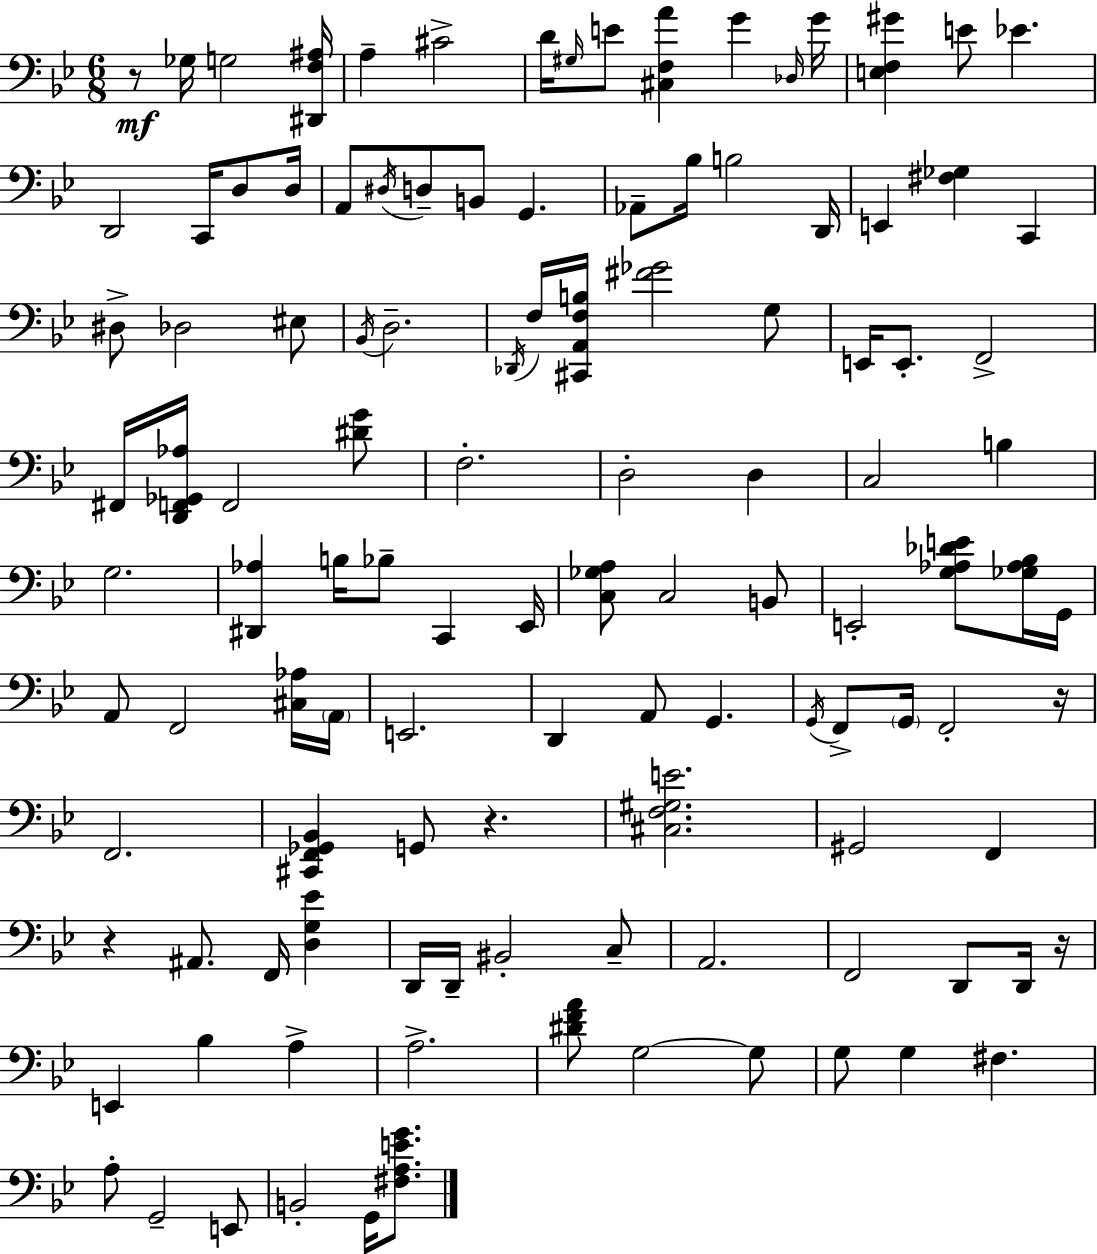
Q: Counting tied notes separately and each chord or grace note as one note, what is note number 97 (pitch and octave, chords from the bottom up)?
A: Bb3